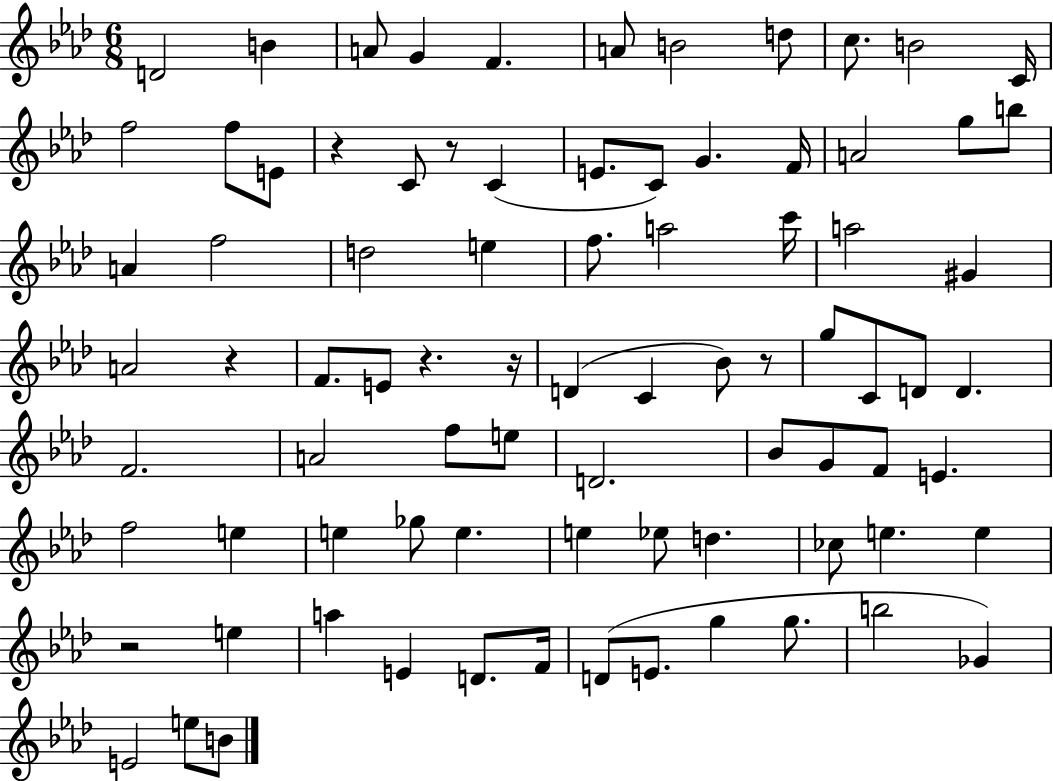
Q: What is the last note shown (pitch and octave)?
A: B4